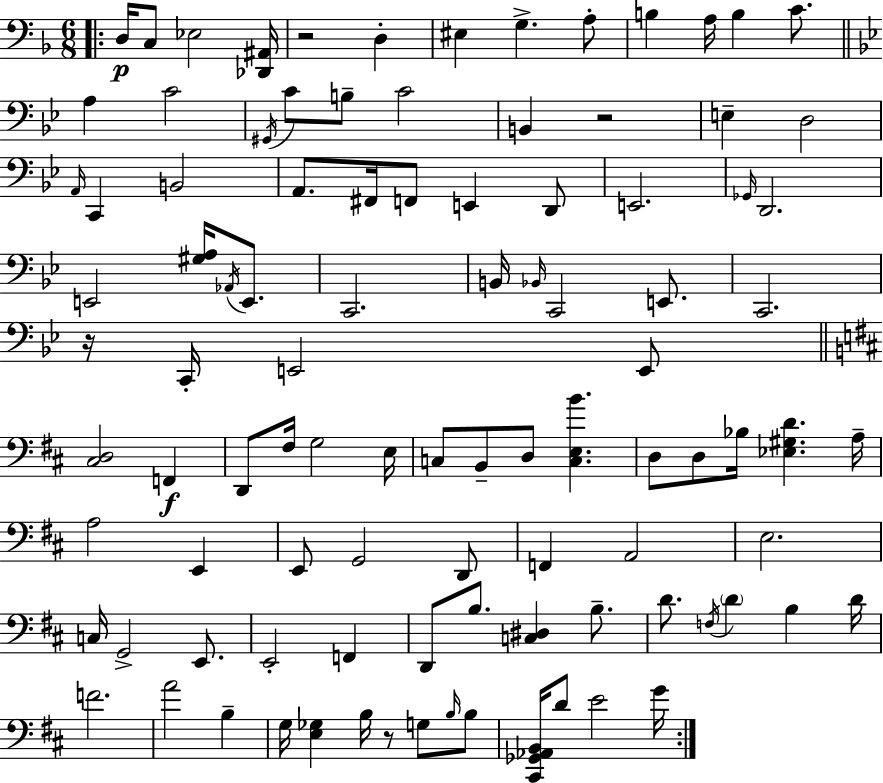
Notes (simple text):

D3/s C3/e Eb3/h [Db2,A#2]/s R/h D3/q E#3/q G3/q. A3/e B3/q A3/s B3/q C4/e. A3/q C4/h {G#2/s} C4/e B3/e C4/h B2/q R/h E3/q D3/h {A2/s} C2/q B2/h A2/e. F#2/s F2/e E2/q D2/e E2/h. {Gb2/s} D2/h. E2/h [G#3,A3]/s {Ab2/s} E2/e. C2/h. B2/s {Bb2/s} C2/h E2/e. C2/h. R/s C2/s E2/h E2/e [C#3,D3]/h F2/q D2/e F#3/s G3/h E3/s C3/e B2/e D3/e [C3,E3,B4]/q. D3/e D3/e Bb3/s [Eb3,G#3,D4]/q. A3/s A3/h E2/q E2/e G2/h D2/e F2/q A2/h E3/h. C3/s G2/h E2/e. E2/h F2/q D2/e B3/e. [C3,D#3]/q B3/e. D4/e. {F3/s} D4/q B3/q D4/s F4/h. A4/h B3/q G3/s [E3,Gb3]/q B3/s R/e G3/e {B3/s} B3/e [C#2,Gb2,Ab2,B2]/s D4/e E4/h G4/s